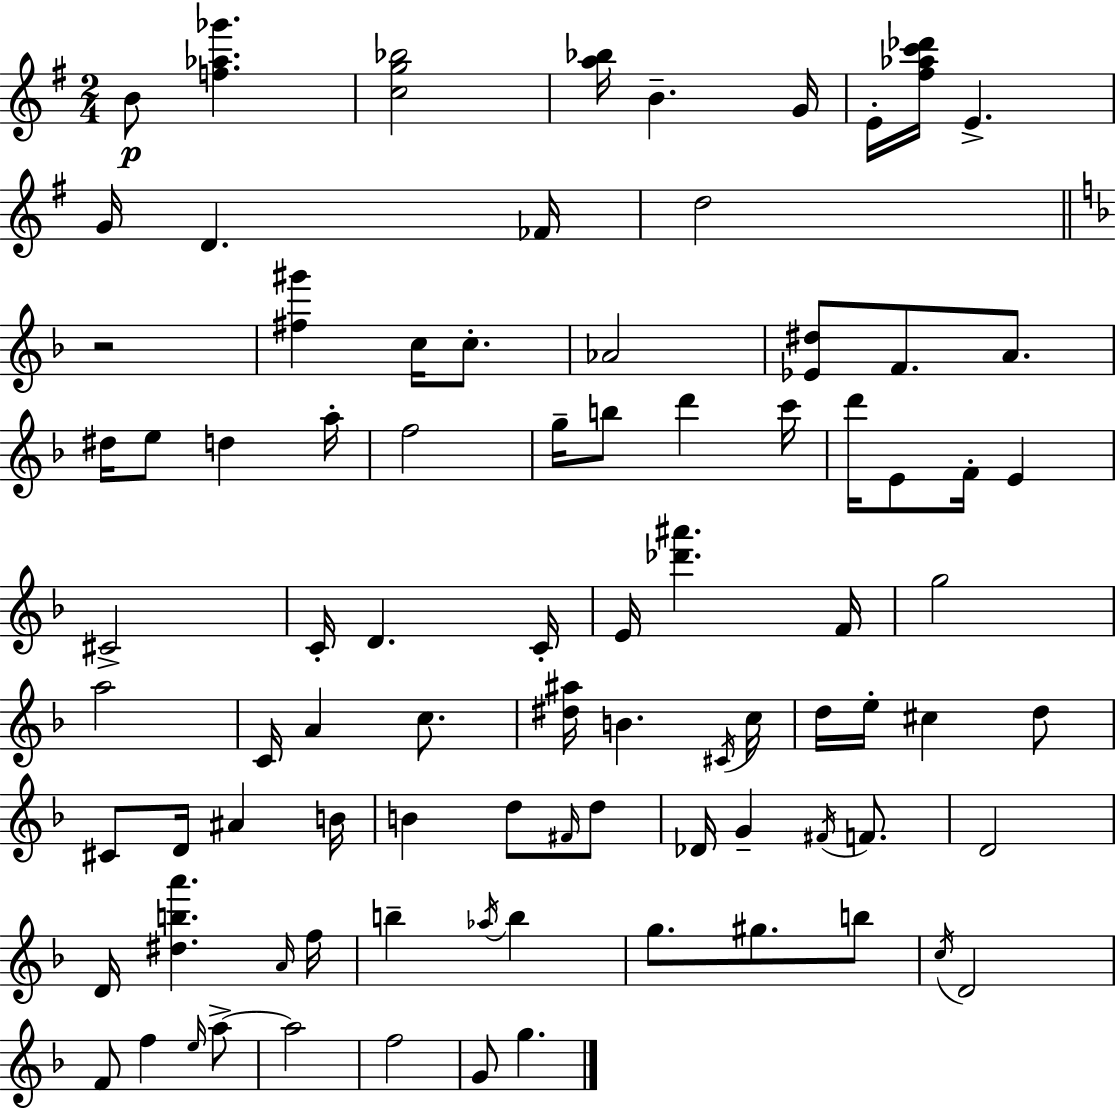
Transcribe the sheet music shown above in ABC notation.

X:1
T:
M:2/4
L:1/8
K:G
!p!B [=f_a_g']3 | [cg_b]4 | [a_b]/2 !tenuto!=B3 G/2 | .E/2 [f_ac'_d']/2 !accent!E3 |
G/2 D3 _F/2 | d4 ||
K:F
z4 | [^f^g']2 c/2 .c3/2 | _A4 | [_E^d] F3/2 A3/2 |
^d/2 e =d2 .a/2 | f4 | !tenuto!g/2 =b d'2 c'/2 | d'/2 E .F/2 E2 |
!accent!^C4 | .C/2 D3 .C/2 | E/2 [_d'^a']3 F/2 | g4 |
a4 | C/2 A2 c3/2 | [^d^a]/2 =B3 {/^C/2} =c/2 | d/2 .e/2 ^c2 d |
^C D/2 ^A2 =B/2 | =B2 d {^F/2} d | _D/2 !tenuto!G2 {/^F/2} =F3/2 | D4 |
D/2 [^d=ba']3 {A/2} f/2 | !tenuto!=b2 {/_a/2} =b2 | g3/2 ^g3/2 =b | {/c/2} D4 |
F f2 {e/2} !accent!a- | a4 | f4 | G g3 |]